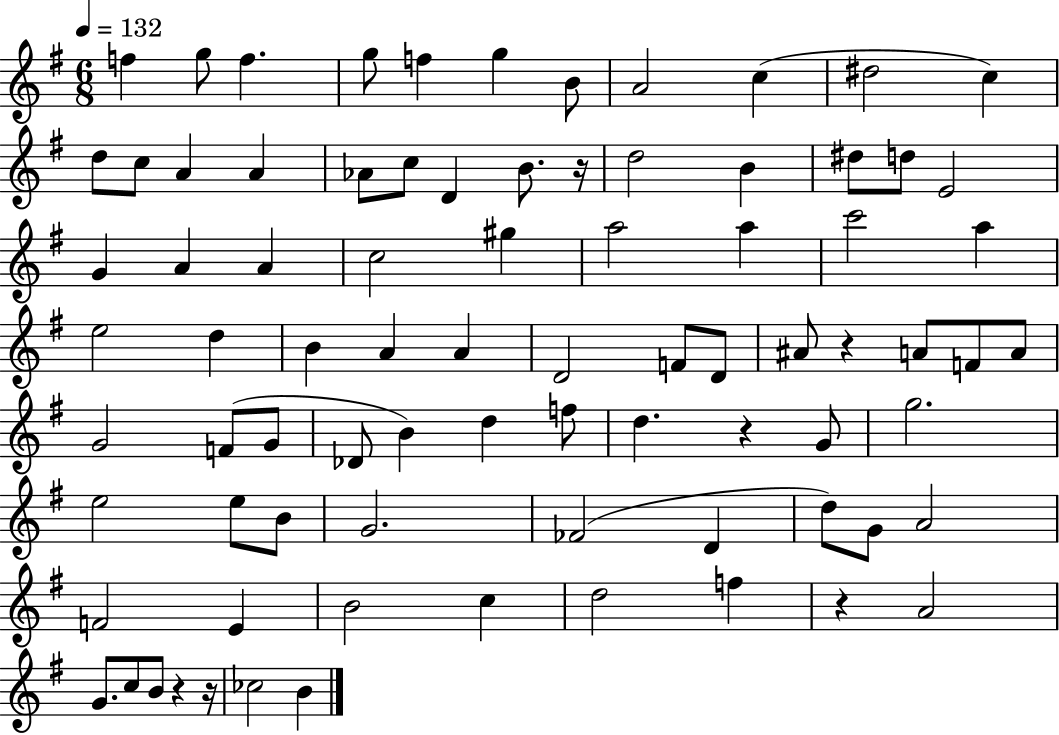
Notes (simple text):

F5/q G5/e F5/q. G5/e F5/q G5/q B4/e A4/h C5/q D#5/h C5/q D5/e C5/e A4/q A4/q Ab4/e C5/e D4/q B4/e. R/s D5/h B4/q D#5/e D5/e E4/h G4/q A4/q A4/q C5/h G#5/q A5/h A5/q C6/h A5/q E5/h D5/q B4/q A4/q A4/q D4/h F4/e D4/e A#4/e R/q A4/e F4/e A4/e G4/h F4/e G4/e Db4/e B4/q D5/q F5/e D5/q. R/q G4/e G5/h. E5/h E5/e B4/e G4/h. Fb4/h D4/q D5/e G4/e A4/h F4/h E4/q B4/h C5/q D5/h F5/q R/q A4/h G4/e. C5/e B4/e R/q R/s Cb5/h B4/q